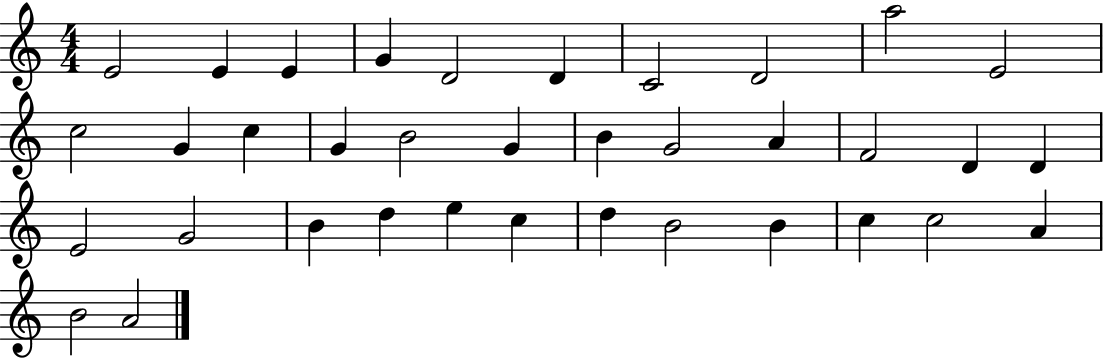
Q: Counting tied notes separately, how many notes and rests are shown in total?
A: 36